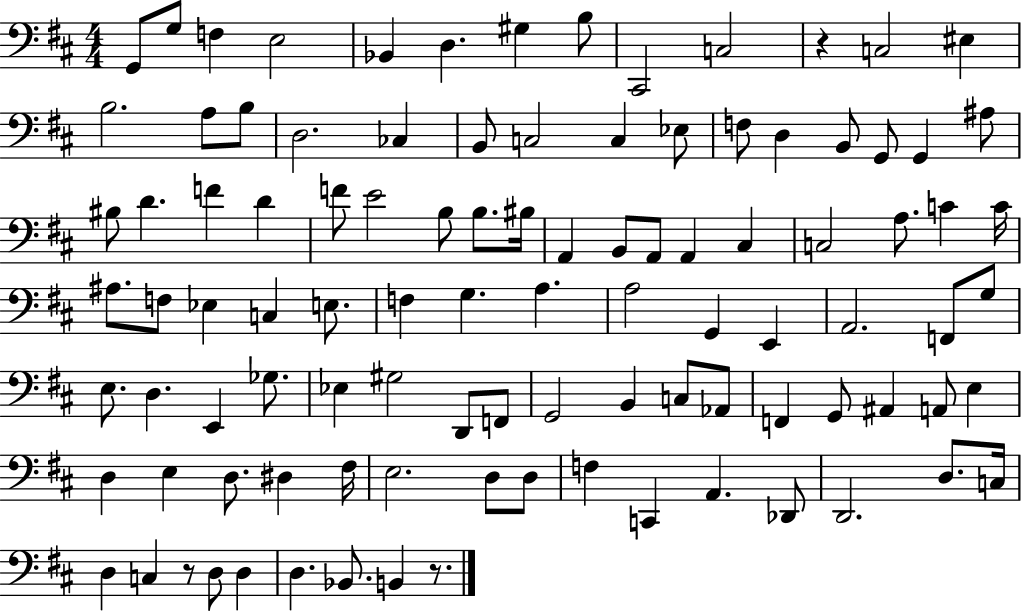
X:1
T:
M:4/4
L:1/8
K:D clef=bass
G,, G, =F,2 E,4 | _B,,2 D,3 ^G,2 =B, | C,,4 =C,4 | z2 =C,4 ^E,2 |
B,6 A, B, | D,6 _C,2 | B,, =C,4 =C,2 _E, | =F, D,2 B,, G,, G,,2 ^A, |
^B, D3 =F2 D2 | =F E4 B, B,3/2 ^B,/2 | A,,2 B,, A,, A,,2 C,2 | =C,4 A,3/2 =C2 =C/2 |
^A,3/2 =F, _E,2 =C,2 =E,3/2 | =F,2 G,3 A,3 | A,4 G,,2 E,,2 | A,,6 =F,, G, |
E,3/2 D,3 E,,2 _G,3/2 | _E,2 ^G,4 D,, =F,, | G,,4 B,,2 =C, _A,, | =F,,2 G,, ^A,,2 =A,, E,2 |
D,2 E,2 D,3/2 ^D,2 F,/2 | E,6 D, D, | =F,2 =C,,2 A,,3 _D,, | D,,6 D,3/2 =C,/2 |
D,2 =C,2 z D, D,2 | D,3 _B,,3/2 =B,,2 z3/2 |]